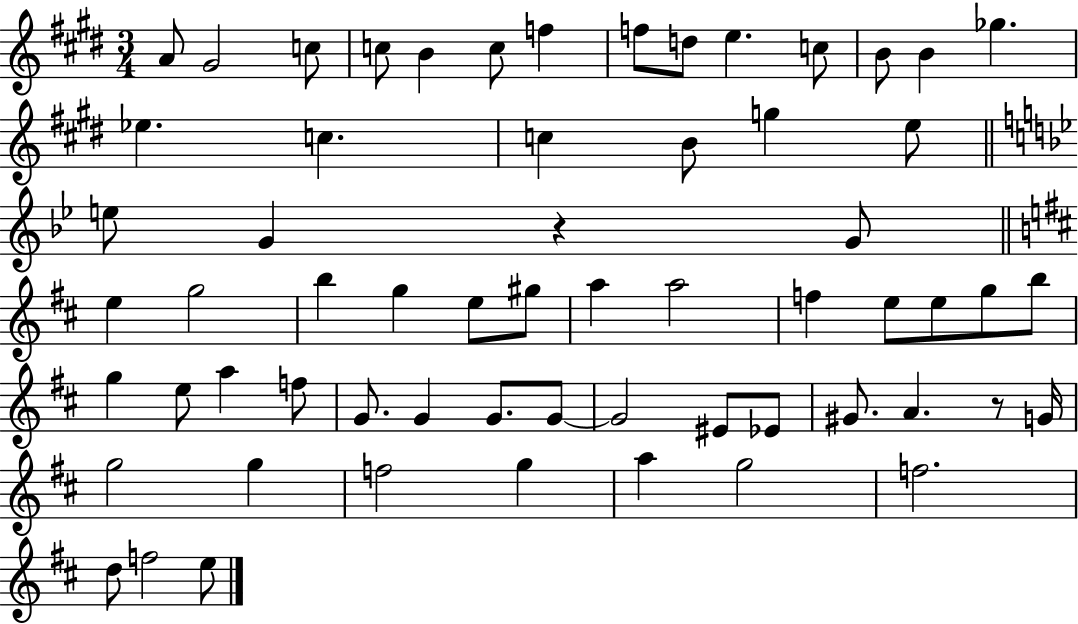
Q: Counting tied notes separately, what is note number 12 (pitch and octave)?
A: B4